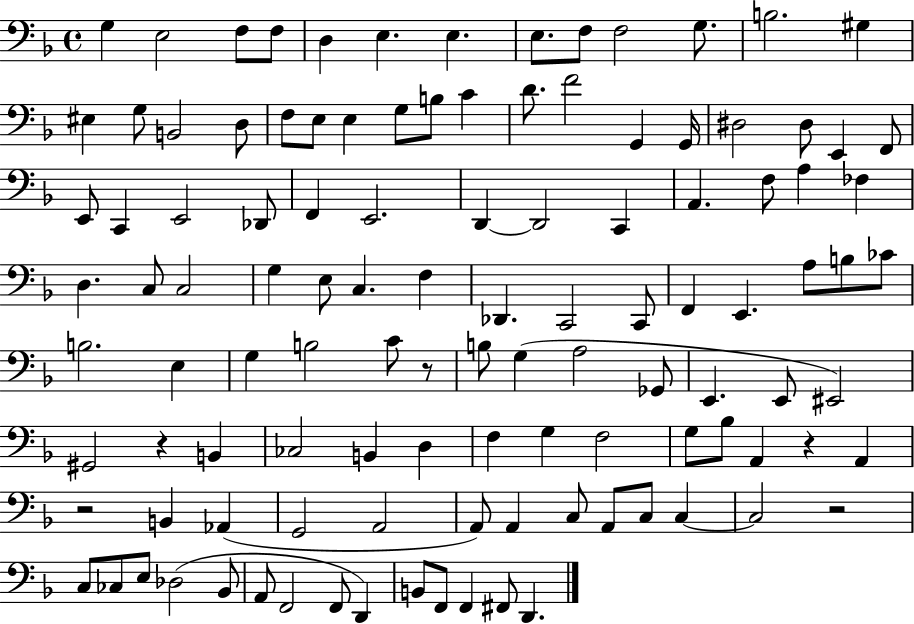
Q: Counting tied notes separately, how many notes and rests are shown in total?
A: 113